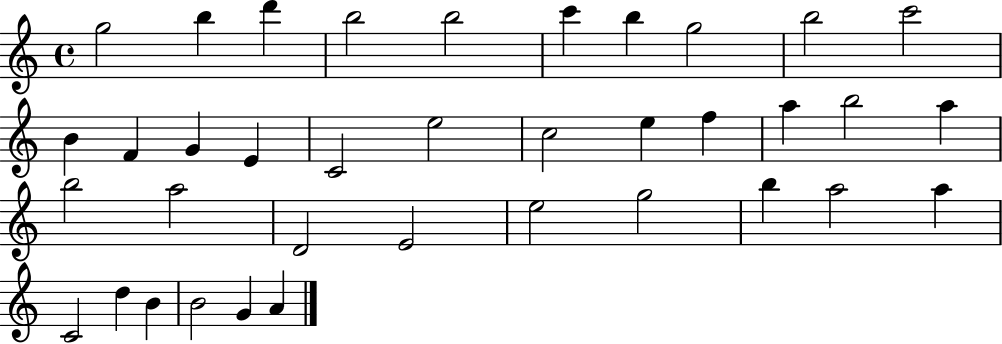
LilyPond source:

{
  \clef treble
  \time 4/4
  \defaultTimeSignature
  \key c \major
  g''2 b''4 d'''4 | b''2 b''2 | c'''4 b''4 g''2 | b''2 c'''2 | \break b'4 f'4 g'4 e'4 | c'2 e''2 | c''2 e''4 f''4 | a''4 b''2 a''4 | \break b''2 a''2 | d'2 e'2 | e''2 g''2 | b''4 a''2 a''4 | \break c'2 d''4 b'4 | b'2 g'4 a'4 | \bar "|."
}